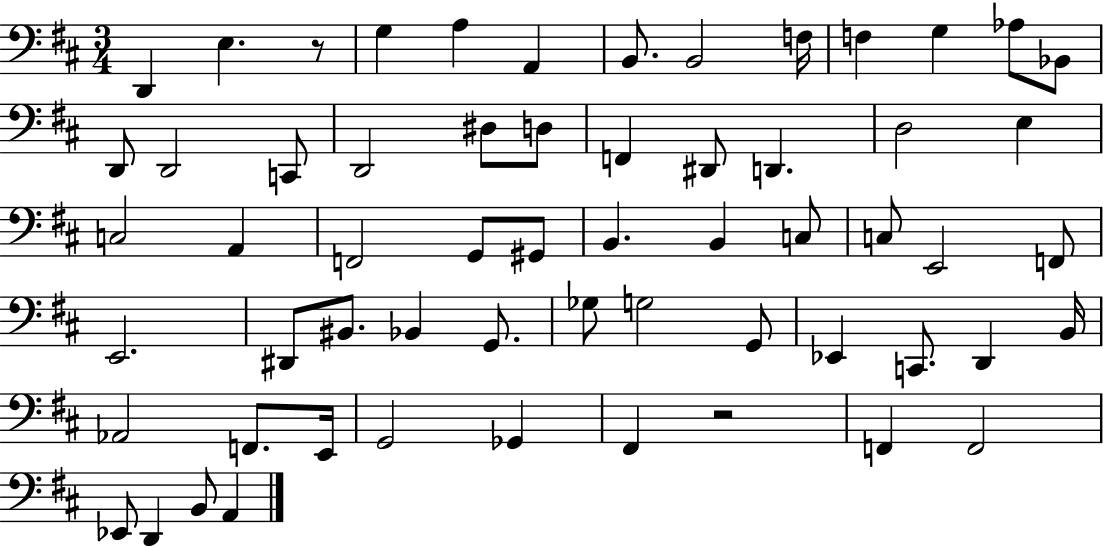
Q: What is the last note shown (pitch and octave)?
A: A2